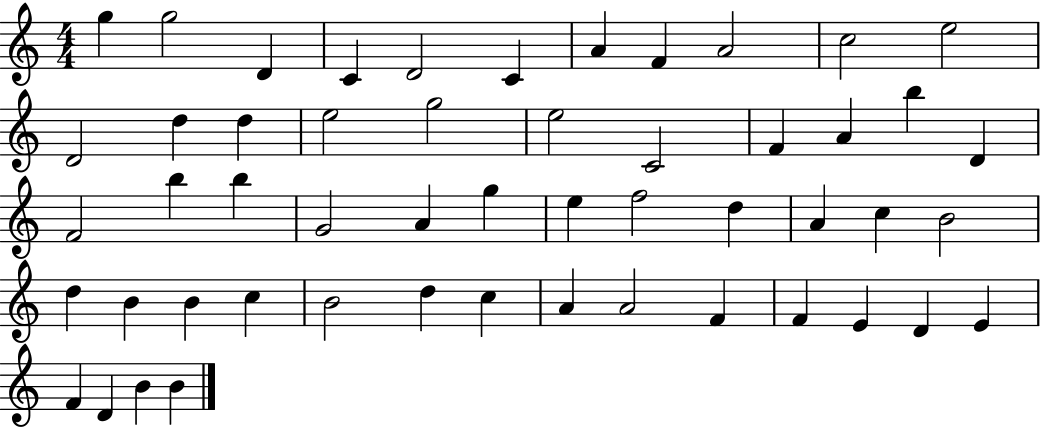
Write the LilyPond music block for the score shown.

{
  \clef treble
  \numericTimeSignature
  \time 4/4
  \key c \major
  g''4 g''2 d'4 | c'4 d'2 c'4 | a'4 f'4 a'2 | c''2 e''2 | \break d'2 d''4 d''4 | e''2 g''2 | e''2 c'2 | f'4 a'4 b''4 d'4 | \break f'2 b''4 b''4 | g'2 a'4 g''4 | e''4 f''2 d''4 | a'4 c''4 b'2 | \break d''4 b'4 b'4 c''4 | b'2 d''4 c''4 | a'4 a'2 f'4 | f'4 e'4 d'4 e'4 | \break f'4 d'4 b'4 b'4 | \bar "|."
}